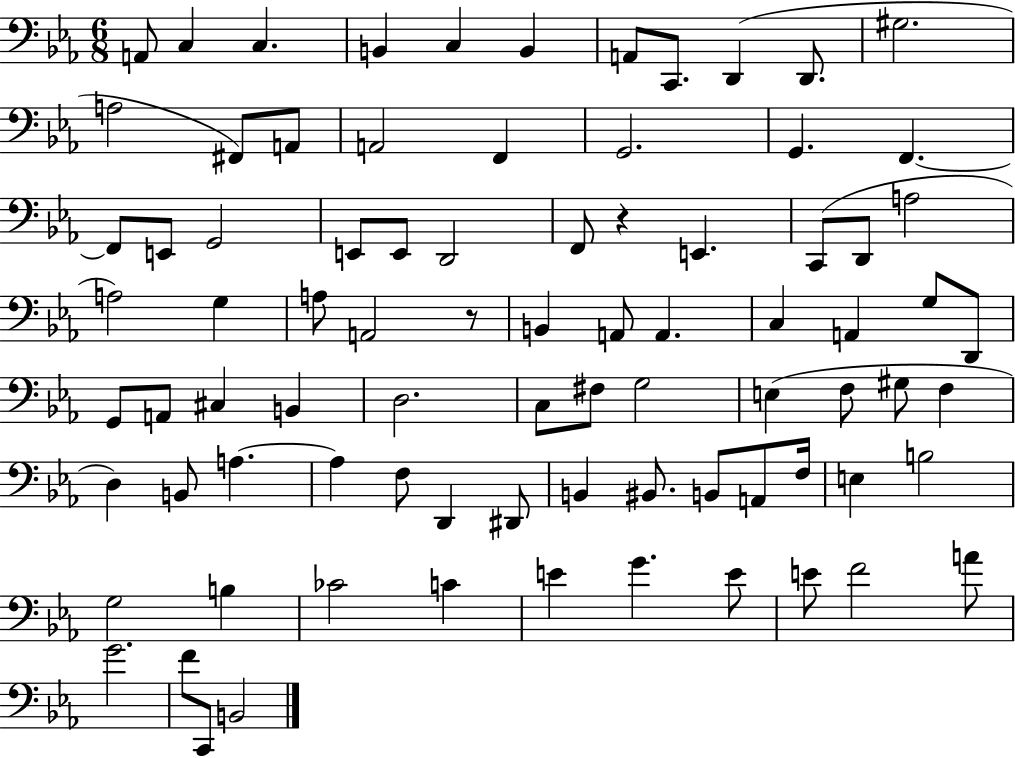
{
  \clef bass
  \numericTimeSignature
  \time 6/8
  \key ees \major
  a,8 c4 c4. | b,4 c4 b,4 | a,8 c,8. d,4( d,8. | gis2. | \break a2 fis,8) a,8 | a,2 f,4 | g,2. | g,4. f,4.~ | \break f,8 e,8 g,2 | e,8 e,8 d,2 | f,8 r4 e,4. | c,8( d,8 a2 | \break a2) g4 | a8 a,2 r8 | b,4 a,8 a,4. | c4 a,4 g8 d,8 | \break g,8 a,8 cis4 b,4 | d2. | c8 fis8 g2 | e4( f8 gis8 f4 | \break d4) b,8 a4.~ | a4 f8 d,4 dis,8 | b,4 bis,8. b,8 a,8 f16 | e4 b2 | \break g2 b4 | ces'2 c'4 | e'4 g'4. e'8 | e'8 f'2 a'8 | \break g'2. | f'8 c,8 b,2 | \bar "|."
}